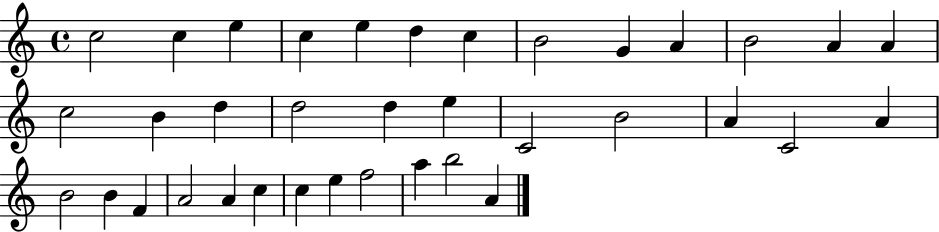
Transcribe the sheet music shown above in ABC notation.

X:1
T:
M:C
L:1/8
K:C
c4 c2 e2 | c2 e2 d2 c2 | B4 G2 A2 | B4 A2 A2 |
c4 B2 d2 | d4 d2 e2 | C4 B4 | A2 C4 A2 |
B4 B2 F2 | A4 A2 c2 | c2 e2 f4 | a2 b4 A2 |]